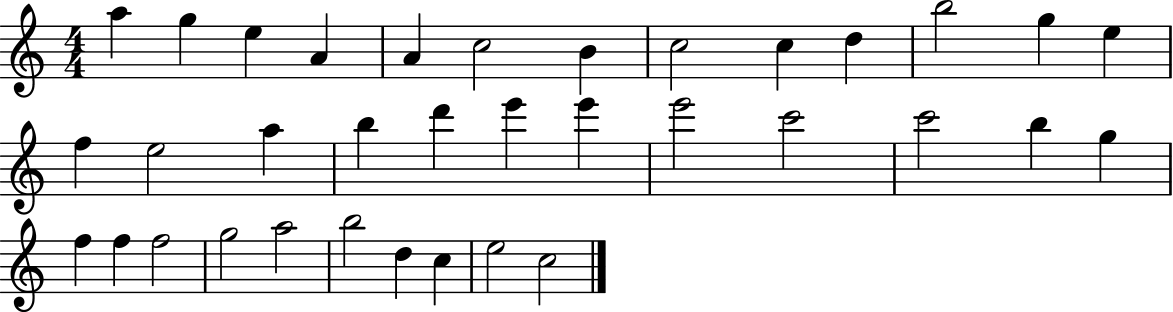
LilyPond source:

{
  \clef treble
  \numericTimeSignature
  \time 4/4
  \key c \major
  a''4 g''4 e''4 a'4 | a'4 c''2 b'4 | c''2 c''4 d''4 | b''2 g''4 e''4 | \break f''4 e''2 a''4 | b''4 d'''4 e'''4 e'''4 | e'''2 c'''2 | c'''2 b''4 g''4 | \break f''4 f''4 f''2 | g''2 a''2 | b''2 d''4 c''4 | e''2 c''2 | \break \bar "|."
}